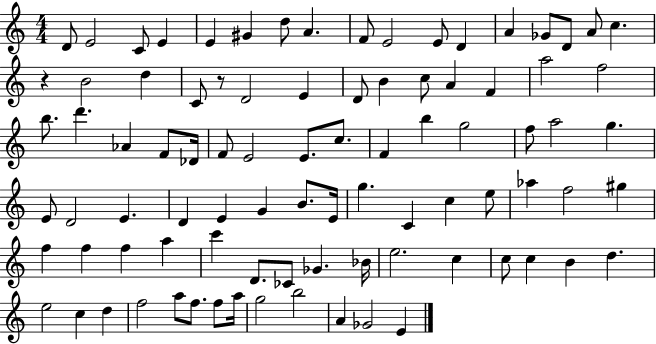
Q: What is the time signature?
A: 4/4